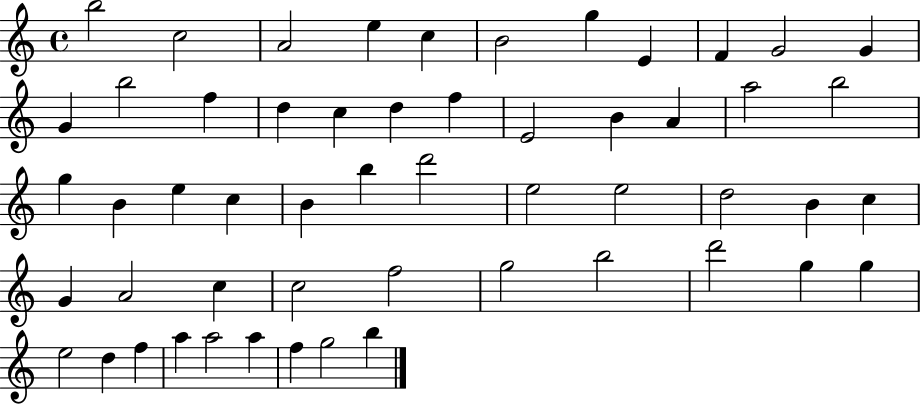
X:1
T:
M:C
L:1/8
K:C
b4 c4 | A4 e2 c2 | B4 g2 E2 | F2 G4 G2 |
G2 b4 f2 | d2 c2 d2 f2 | E4 B2 A2 | a4 b4 |
g2 B2 e2 c2 | B2 b2 d'4 | e4 e4 | d4 B2 c2 |
G2 A4 c2 | c4 f4 | g4 b4 | d'4 g2 g2 |
e4 d2 f2 | a2 a4 a2 | f2 g4 b2 |]